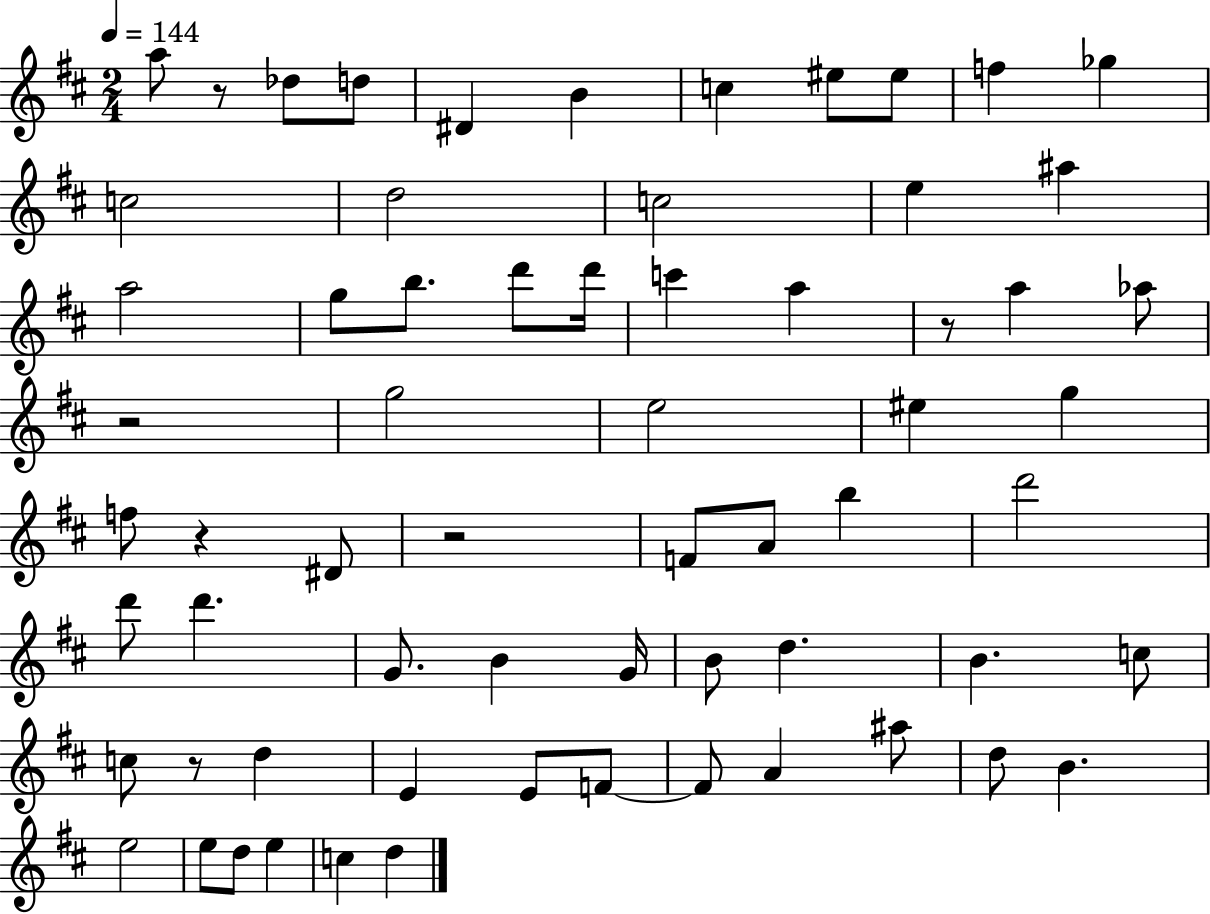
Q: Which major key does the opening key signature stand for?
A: D major